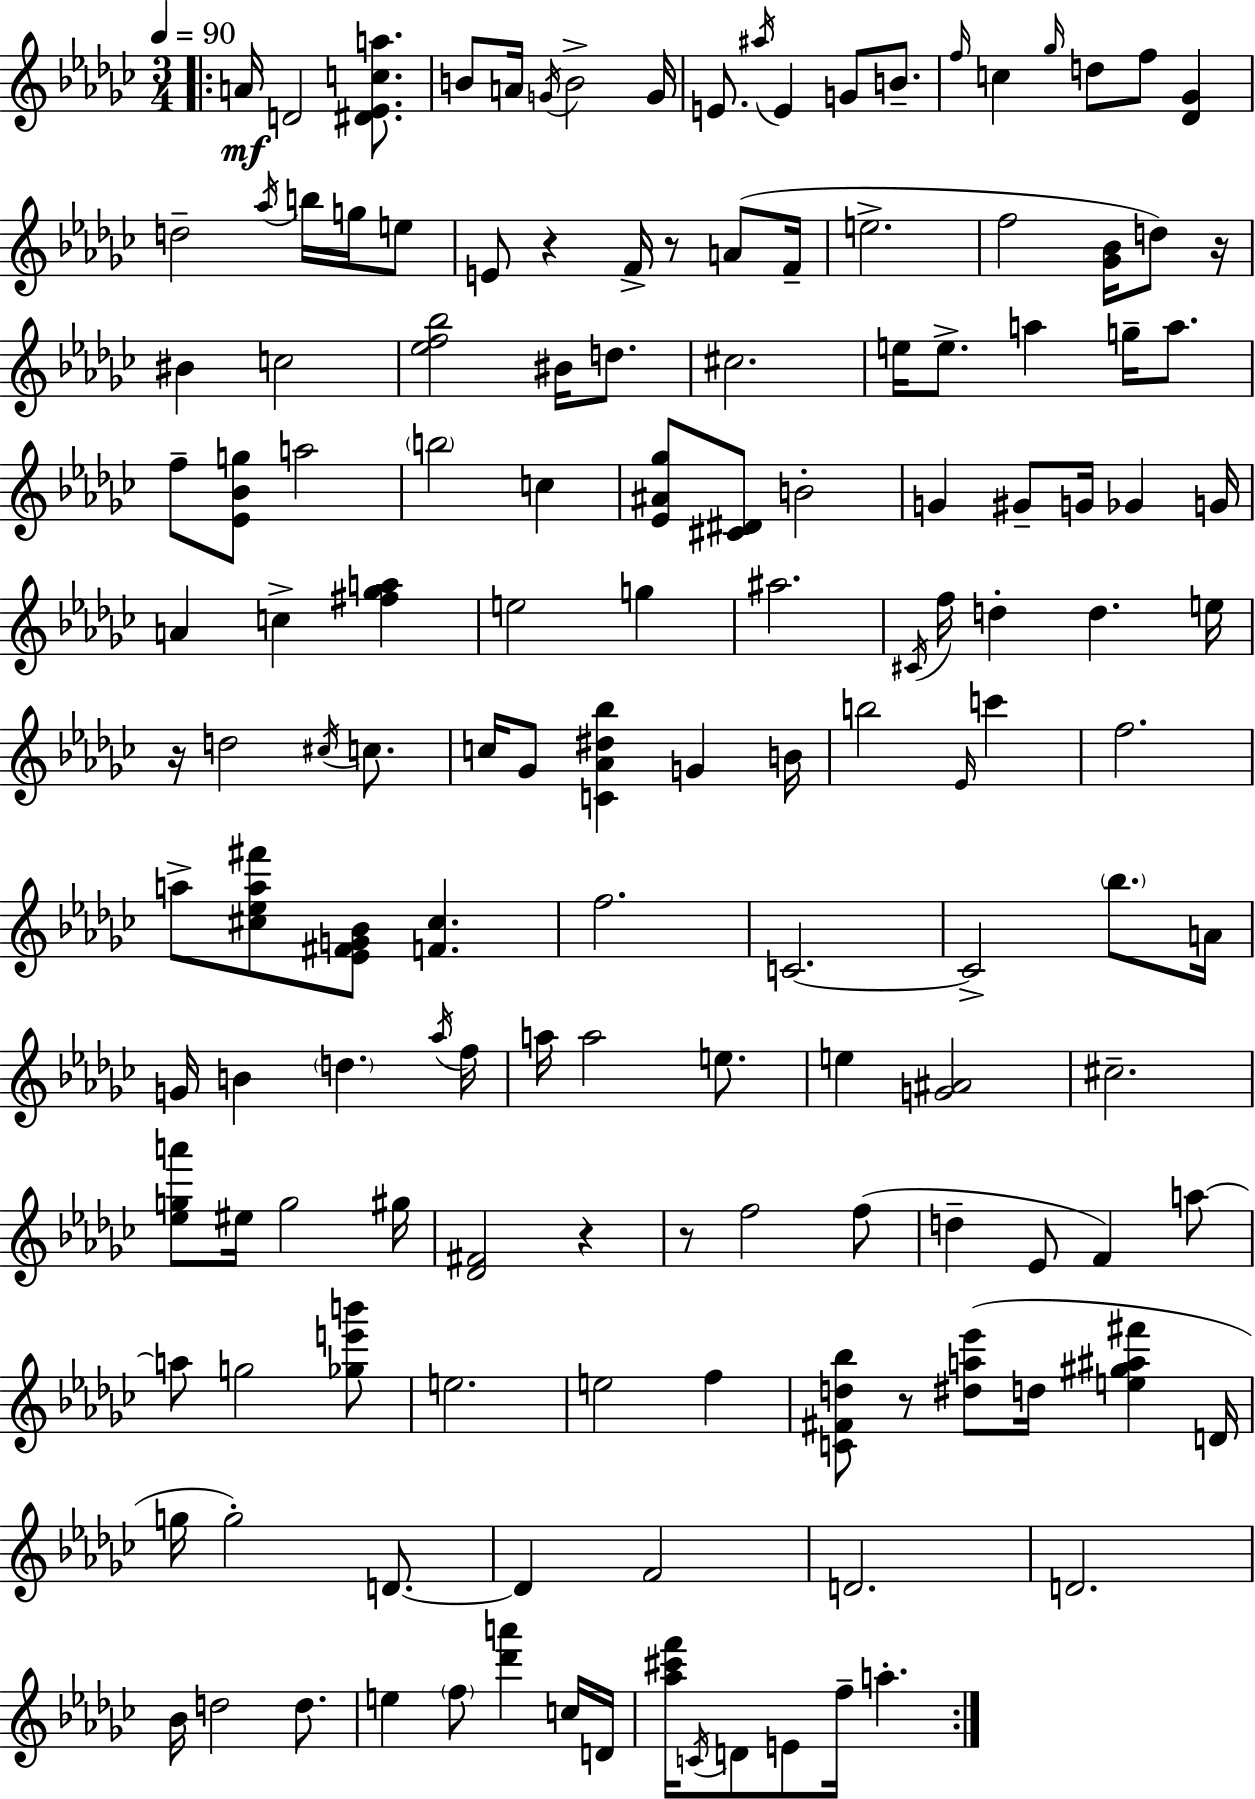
{
  \clef treble
  \numericTimeSignature
  \time 3/4
  \key ees \minor
  \tempo 4 = 90
  \repeat volta 2 { \bar ".|:" a'16\mf d'2 <dis' ees' c'' a''>8. | b'8 a'16 \acciaccatura { g'16 } b'2-> g'16 | e'8. \acciaccatura { ais''16 } e'4 g'8 b'8.-- | \grace { f''16 } c''4 \grace { ges''16 } d''8 f''8 <des' ges'>4 | \break d''2-- \acciaccatura { aes''16 } b''16 g''16 e''8 | e'8 r4 f'16-> r8 a'8( f'16-- | e''2.-> | f''2 <ges' bes'>16 d''8) r16 | \break bis'4 c''2 | <ees'' f'' bes''>2 bis'16 d''8. | cis''2. | e''16 e''8.-> a''4 g''16-- a''8. | \break f''8-- <ees' bes' g''>8 a''2 | \parenthesize b''2 c''4 | <ees' ais' ges''>8 <cis' dis'>8 b'2-. | g'4 gis'8-- g'16 ges'4 g'16 | \break a'4 c''4-> <fis'' ges'' a''>4 | e''2 g''4 | ais''2. | \acciaccatura { cis'16 } f''16 d''4-. d''4. e''16 | \break r16 d''2 \acciaccatura { cis''16 } c''8. | c''16 ges'8 <c' aes' dis'' bes''>4 g'4 b'16 | b''2 \grace { ees'16 } c'''4 | f''2. | \break a''8-> <cis'' ees'' a'' fis'''>8 <ees' fis' g' bes'>8 <f' cis''>4. | f''2. | c'2.~ | c'2-> \parenthesize bes''8. a'16 | \break g'16 b'4 \parenthesize d''4. \acciaccatura { aes''16 } f''16 | a''16 a''2 e''8. | e''4 <g' ais'>2 | cis''2.-- | \break <ees'' g'' a'''>8 eis''16 g''2 gis''16 | <des' fis'>2 r4 | r8 f''2 f''8( | d''4-- ees'8 f'4) a''8~ | \break a''8 g''2 <ges'' e''' b'''>8 | e''2. | e''2 f''4 | <c' fis' d'' bes''>8 r8 <dis'' a'' ees'''>8( d''16 <e'' gis'' ais'' fis'''>4 d'16 | \break g''16 g''2-.) d'8.~ | d'4 f'2 | d'2. | d'2. | \break bes'16 d''2 d''8. | e''4 \parenthesize f''8 <des''' a'''>4 c''16 d'16 | <aes'' cis''' f'''>16 \acciaccatura { c'16 } d'8 e'8 f''16-- a''4.-. | }
}